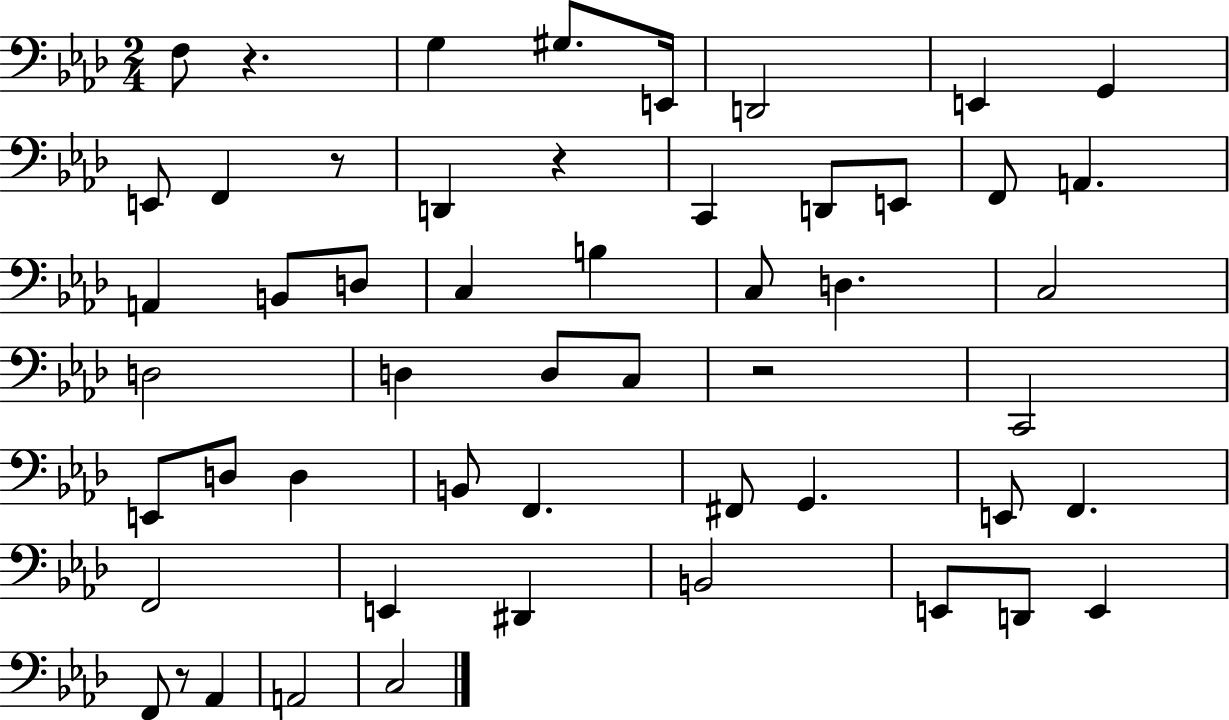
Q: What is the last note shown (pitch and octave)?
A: C3